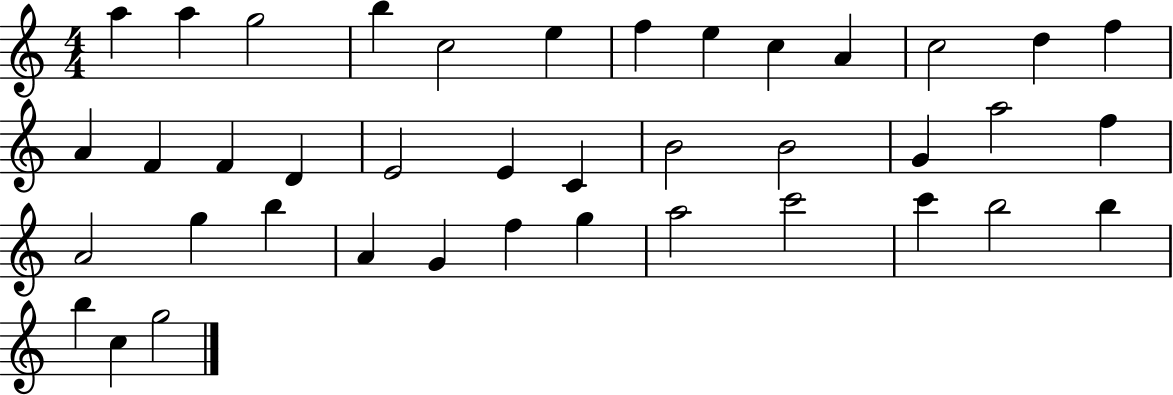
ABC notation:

X:1
T:
M:4/4
L:1/8
K:C
a2 a2 g4 | b2 c4 e2 | f2 e2 c2 A2 | c4 d2 f2 |
A2 F2 F2 D2 | E4 E2 C2 | B4 B4 | G2 a4 f2 |
A4 g2 b2 | A2 G2 f2 g2 | a4 c'4 | c'2 b4 b2 |
b2 c2 g4 |]